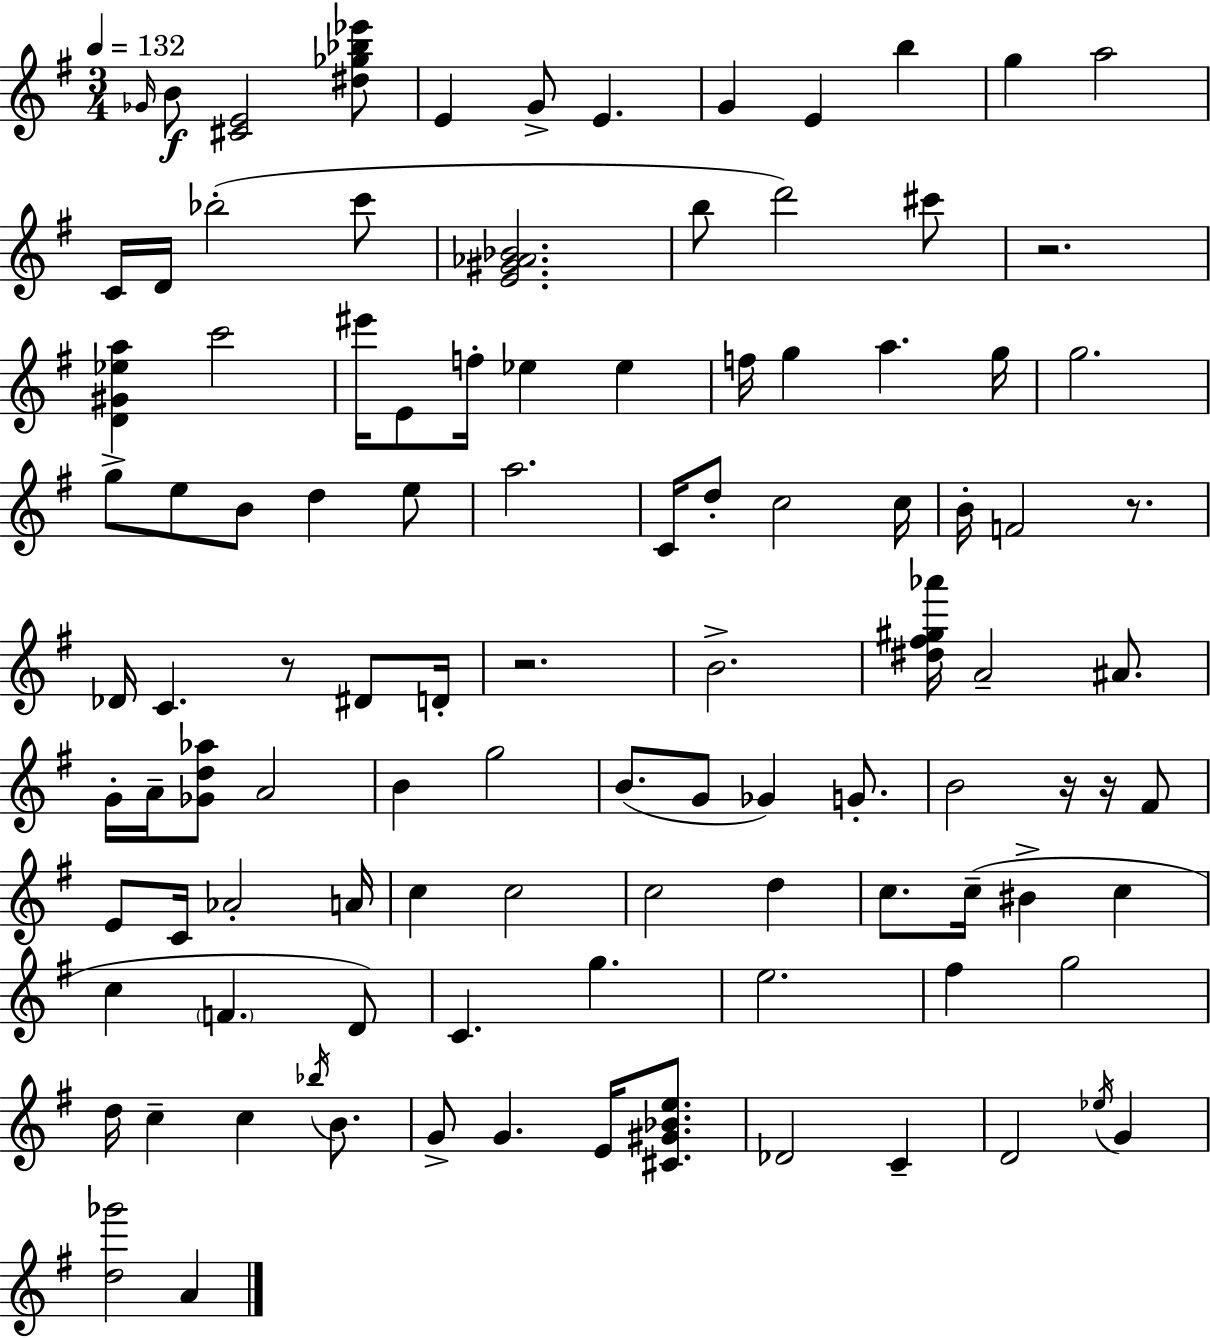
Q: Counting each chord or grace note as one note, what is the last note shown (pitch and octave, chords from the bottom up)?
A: A4